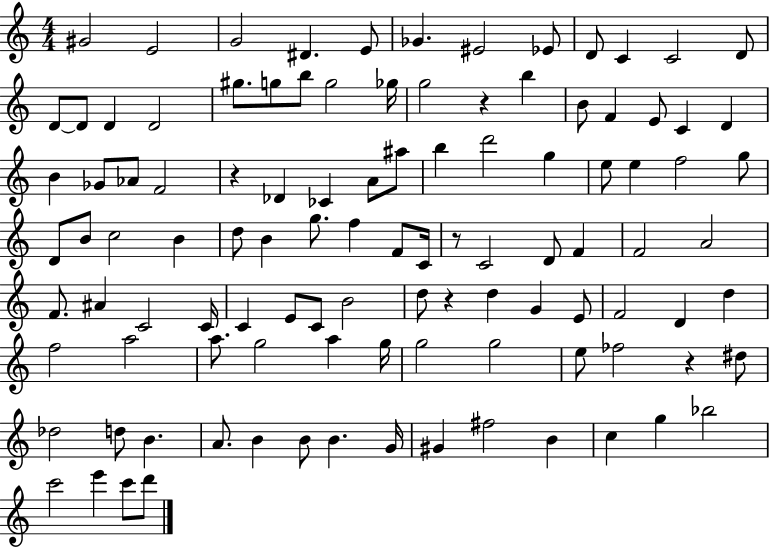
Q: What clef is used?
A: treble